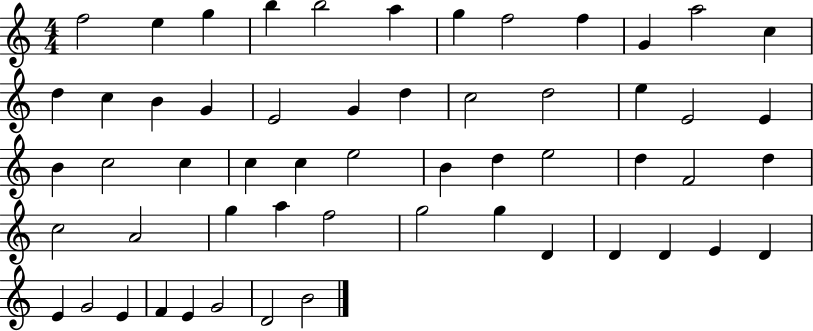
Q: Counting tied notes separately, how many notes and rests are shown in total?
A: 56